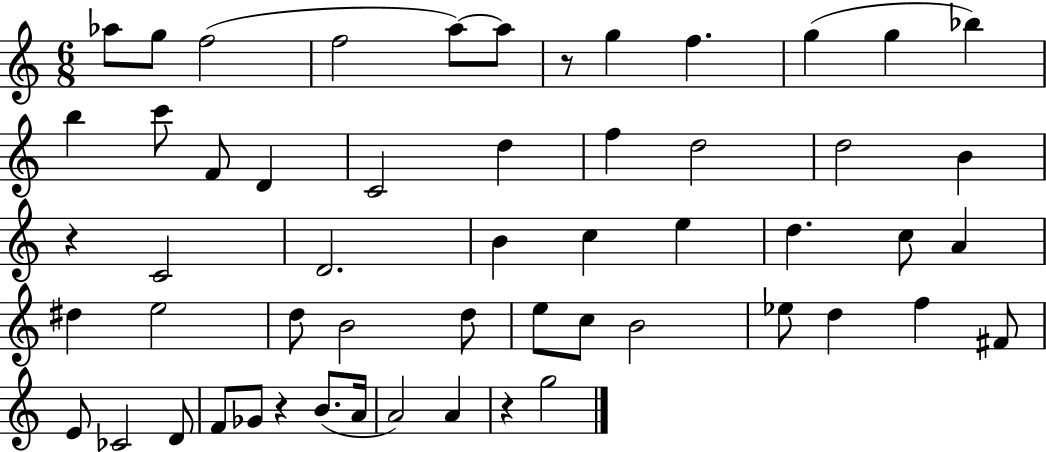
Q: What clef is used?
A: treble